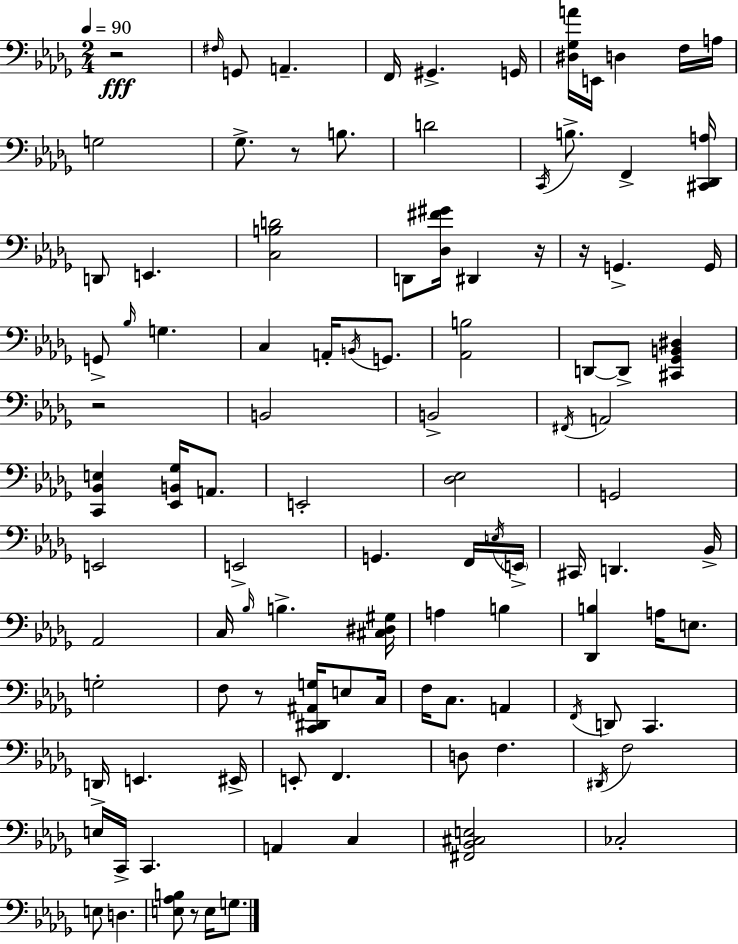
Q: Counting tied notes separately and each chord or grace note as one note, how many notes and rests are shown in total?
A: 106